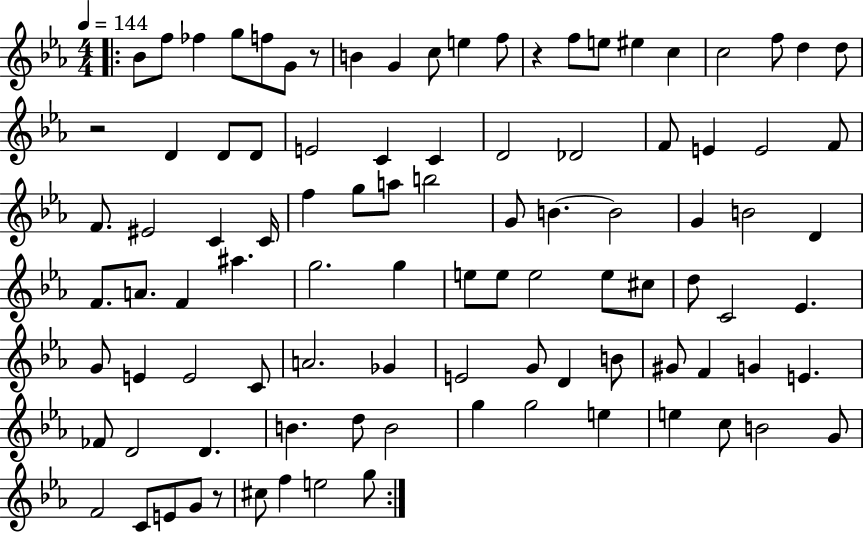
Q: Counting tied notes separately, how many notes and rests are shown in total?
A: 98